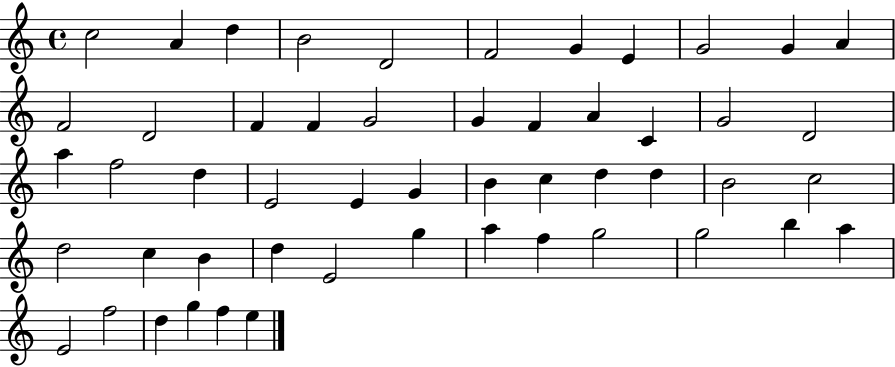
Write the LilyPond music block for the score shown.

{
  \clef treble
  \time 4/4
  \defaultTimeSignature
  \key c \major
  c''2 a'4 d''4 | b'2 d'2 | f'2 g'4 e'4 | g'2 g'4 a'4 | \break f'2 d'2 | f'4 f'4 g'2 | g'4 f'4 a'4 c'4 | g'2 d'2 | \break a''4 f''2 d''4 | e'2 e'4 g'4 | b'4 c''4 d''4 d''4 | b'2 c''2 | \break d''2 c''4 b'4 | d''4 e'2 g''4 | a''4 f''4 g''2 | g''2 b''4 a''4 | \break e'2 f''2 | d''4 g''4 f''4 e''4 | \bar "|."
}